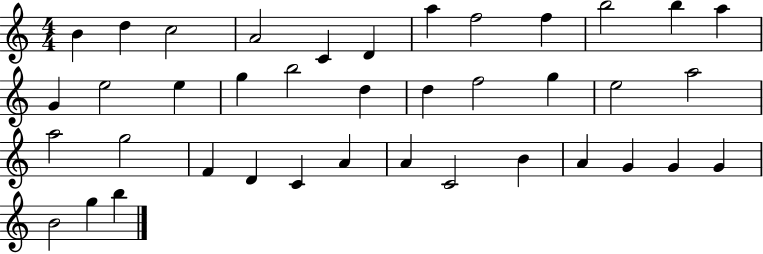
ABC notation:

X:1
T:
M:4/4
L:1/8
K:C
B2 d2 c4 | A4 C2 D2 | a2 f4 f2 | b4 b2 a2 |
G2 e4 e2 | g2 b4 d2 | d2 f4 g2 | e4 a4 |
a4 g4 | F2 D2 C2 A2 | A2 C4 B2 | A2 G2 G2 G2 |
B4 g2 b2 |]